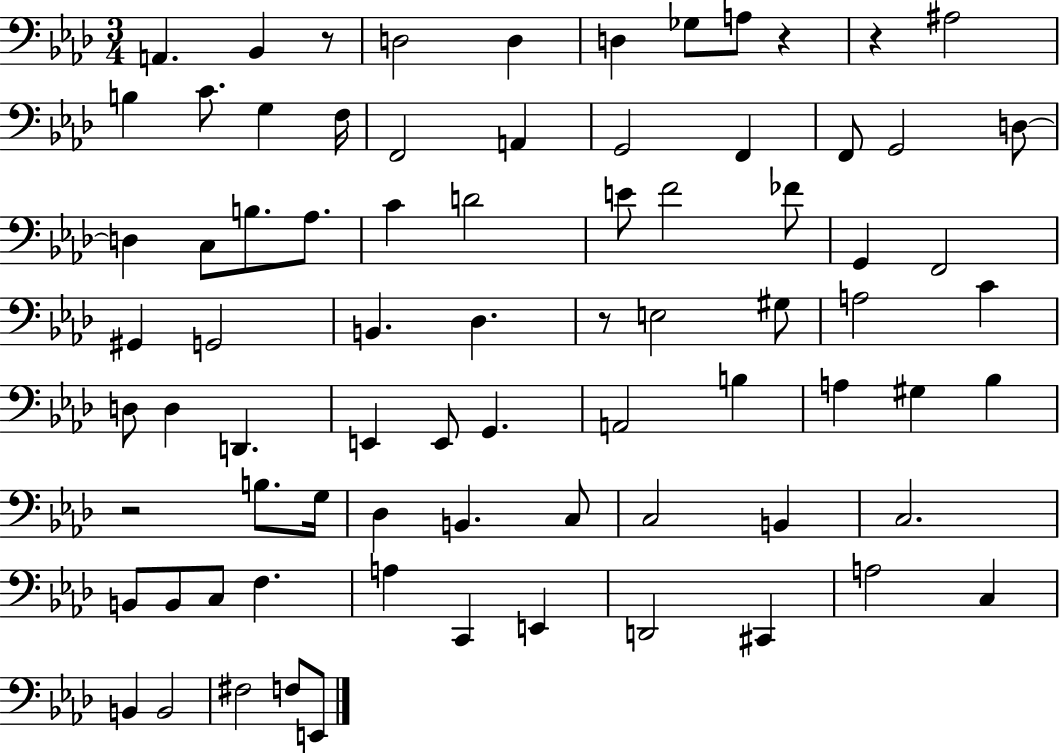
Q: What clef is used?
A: bass